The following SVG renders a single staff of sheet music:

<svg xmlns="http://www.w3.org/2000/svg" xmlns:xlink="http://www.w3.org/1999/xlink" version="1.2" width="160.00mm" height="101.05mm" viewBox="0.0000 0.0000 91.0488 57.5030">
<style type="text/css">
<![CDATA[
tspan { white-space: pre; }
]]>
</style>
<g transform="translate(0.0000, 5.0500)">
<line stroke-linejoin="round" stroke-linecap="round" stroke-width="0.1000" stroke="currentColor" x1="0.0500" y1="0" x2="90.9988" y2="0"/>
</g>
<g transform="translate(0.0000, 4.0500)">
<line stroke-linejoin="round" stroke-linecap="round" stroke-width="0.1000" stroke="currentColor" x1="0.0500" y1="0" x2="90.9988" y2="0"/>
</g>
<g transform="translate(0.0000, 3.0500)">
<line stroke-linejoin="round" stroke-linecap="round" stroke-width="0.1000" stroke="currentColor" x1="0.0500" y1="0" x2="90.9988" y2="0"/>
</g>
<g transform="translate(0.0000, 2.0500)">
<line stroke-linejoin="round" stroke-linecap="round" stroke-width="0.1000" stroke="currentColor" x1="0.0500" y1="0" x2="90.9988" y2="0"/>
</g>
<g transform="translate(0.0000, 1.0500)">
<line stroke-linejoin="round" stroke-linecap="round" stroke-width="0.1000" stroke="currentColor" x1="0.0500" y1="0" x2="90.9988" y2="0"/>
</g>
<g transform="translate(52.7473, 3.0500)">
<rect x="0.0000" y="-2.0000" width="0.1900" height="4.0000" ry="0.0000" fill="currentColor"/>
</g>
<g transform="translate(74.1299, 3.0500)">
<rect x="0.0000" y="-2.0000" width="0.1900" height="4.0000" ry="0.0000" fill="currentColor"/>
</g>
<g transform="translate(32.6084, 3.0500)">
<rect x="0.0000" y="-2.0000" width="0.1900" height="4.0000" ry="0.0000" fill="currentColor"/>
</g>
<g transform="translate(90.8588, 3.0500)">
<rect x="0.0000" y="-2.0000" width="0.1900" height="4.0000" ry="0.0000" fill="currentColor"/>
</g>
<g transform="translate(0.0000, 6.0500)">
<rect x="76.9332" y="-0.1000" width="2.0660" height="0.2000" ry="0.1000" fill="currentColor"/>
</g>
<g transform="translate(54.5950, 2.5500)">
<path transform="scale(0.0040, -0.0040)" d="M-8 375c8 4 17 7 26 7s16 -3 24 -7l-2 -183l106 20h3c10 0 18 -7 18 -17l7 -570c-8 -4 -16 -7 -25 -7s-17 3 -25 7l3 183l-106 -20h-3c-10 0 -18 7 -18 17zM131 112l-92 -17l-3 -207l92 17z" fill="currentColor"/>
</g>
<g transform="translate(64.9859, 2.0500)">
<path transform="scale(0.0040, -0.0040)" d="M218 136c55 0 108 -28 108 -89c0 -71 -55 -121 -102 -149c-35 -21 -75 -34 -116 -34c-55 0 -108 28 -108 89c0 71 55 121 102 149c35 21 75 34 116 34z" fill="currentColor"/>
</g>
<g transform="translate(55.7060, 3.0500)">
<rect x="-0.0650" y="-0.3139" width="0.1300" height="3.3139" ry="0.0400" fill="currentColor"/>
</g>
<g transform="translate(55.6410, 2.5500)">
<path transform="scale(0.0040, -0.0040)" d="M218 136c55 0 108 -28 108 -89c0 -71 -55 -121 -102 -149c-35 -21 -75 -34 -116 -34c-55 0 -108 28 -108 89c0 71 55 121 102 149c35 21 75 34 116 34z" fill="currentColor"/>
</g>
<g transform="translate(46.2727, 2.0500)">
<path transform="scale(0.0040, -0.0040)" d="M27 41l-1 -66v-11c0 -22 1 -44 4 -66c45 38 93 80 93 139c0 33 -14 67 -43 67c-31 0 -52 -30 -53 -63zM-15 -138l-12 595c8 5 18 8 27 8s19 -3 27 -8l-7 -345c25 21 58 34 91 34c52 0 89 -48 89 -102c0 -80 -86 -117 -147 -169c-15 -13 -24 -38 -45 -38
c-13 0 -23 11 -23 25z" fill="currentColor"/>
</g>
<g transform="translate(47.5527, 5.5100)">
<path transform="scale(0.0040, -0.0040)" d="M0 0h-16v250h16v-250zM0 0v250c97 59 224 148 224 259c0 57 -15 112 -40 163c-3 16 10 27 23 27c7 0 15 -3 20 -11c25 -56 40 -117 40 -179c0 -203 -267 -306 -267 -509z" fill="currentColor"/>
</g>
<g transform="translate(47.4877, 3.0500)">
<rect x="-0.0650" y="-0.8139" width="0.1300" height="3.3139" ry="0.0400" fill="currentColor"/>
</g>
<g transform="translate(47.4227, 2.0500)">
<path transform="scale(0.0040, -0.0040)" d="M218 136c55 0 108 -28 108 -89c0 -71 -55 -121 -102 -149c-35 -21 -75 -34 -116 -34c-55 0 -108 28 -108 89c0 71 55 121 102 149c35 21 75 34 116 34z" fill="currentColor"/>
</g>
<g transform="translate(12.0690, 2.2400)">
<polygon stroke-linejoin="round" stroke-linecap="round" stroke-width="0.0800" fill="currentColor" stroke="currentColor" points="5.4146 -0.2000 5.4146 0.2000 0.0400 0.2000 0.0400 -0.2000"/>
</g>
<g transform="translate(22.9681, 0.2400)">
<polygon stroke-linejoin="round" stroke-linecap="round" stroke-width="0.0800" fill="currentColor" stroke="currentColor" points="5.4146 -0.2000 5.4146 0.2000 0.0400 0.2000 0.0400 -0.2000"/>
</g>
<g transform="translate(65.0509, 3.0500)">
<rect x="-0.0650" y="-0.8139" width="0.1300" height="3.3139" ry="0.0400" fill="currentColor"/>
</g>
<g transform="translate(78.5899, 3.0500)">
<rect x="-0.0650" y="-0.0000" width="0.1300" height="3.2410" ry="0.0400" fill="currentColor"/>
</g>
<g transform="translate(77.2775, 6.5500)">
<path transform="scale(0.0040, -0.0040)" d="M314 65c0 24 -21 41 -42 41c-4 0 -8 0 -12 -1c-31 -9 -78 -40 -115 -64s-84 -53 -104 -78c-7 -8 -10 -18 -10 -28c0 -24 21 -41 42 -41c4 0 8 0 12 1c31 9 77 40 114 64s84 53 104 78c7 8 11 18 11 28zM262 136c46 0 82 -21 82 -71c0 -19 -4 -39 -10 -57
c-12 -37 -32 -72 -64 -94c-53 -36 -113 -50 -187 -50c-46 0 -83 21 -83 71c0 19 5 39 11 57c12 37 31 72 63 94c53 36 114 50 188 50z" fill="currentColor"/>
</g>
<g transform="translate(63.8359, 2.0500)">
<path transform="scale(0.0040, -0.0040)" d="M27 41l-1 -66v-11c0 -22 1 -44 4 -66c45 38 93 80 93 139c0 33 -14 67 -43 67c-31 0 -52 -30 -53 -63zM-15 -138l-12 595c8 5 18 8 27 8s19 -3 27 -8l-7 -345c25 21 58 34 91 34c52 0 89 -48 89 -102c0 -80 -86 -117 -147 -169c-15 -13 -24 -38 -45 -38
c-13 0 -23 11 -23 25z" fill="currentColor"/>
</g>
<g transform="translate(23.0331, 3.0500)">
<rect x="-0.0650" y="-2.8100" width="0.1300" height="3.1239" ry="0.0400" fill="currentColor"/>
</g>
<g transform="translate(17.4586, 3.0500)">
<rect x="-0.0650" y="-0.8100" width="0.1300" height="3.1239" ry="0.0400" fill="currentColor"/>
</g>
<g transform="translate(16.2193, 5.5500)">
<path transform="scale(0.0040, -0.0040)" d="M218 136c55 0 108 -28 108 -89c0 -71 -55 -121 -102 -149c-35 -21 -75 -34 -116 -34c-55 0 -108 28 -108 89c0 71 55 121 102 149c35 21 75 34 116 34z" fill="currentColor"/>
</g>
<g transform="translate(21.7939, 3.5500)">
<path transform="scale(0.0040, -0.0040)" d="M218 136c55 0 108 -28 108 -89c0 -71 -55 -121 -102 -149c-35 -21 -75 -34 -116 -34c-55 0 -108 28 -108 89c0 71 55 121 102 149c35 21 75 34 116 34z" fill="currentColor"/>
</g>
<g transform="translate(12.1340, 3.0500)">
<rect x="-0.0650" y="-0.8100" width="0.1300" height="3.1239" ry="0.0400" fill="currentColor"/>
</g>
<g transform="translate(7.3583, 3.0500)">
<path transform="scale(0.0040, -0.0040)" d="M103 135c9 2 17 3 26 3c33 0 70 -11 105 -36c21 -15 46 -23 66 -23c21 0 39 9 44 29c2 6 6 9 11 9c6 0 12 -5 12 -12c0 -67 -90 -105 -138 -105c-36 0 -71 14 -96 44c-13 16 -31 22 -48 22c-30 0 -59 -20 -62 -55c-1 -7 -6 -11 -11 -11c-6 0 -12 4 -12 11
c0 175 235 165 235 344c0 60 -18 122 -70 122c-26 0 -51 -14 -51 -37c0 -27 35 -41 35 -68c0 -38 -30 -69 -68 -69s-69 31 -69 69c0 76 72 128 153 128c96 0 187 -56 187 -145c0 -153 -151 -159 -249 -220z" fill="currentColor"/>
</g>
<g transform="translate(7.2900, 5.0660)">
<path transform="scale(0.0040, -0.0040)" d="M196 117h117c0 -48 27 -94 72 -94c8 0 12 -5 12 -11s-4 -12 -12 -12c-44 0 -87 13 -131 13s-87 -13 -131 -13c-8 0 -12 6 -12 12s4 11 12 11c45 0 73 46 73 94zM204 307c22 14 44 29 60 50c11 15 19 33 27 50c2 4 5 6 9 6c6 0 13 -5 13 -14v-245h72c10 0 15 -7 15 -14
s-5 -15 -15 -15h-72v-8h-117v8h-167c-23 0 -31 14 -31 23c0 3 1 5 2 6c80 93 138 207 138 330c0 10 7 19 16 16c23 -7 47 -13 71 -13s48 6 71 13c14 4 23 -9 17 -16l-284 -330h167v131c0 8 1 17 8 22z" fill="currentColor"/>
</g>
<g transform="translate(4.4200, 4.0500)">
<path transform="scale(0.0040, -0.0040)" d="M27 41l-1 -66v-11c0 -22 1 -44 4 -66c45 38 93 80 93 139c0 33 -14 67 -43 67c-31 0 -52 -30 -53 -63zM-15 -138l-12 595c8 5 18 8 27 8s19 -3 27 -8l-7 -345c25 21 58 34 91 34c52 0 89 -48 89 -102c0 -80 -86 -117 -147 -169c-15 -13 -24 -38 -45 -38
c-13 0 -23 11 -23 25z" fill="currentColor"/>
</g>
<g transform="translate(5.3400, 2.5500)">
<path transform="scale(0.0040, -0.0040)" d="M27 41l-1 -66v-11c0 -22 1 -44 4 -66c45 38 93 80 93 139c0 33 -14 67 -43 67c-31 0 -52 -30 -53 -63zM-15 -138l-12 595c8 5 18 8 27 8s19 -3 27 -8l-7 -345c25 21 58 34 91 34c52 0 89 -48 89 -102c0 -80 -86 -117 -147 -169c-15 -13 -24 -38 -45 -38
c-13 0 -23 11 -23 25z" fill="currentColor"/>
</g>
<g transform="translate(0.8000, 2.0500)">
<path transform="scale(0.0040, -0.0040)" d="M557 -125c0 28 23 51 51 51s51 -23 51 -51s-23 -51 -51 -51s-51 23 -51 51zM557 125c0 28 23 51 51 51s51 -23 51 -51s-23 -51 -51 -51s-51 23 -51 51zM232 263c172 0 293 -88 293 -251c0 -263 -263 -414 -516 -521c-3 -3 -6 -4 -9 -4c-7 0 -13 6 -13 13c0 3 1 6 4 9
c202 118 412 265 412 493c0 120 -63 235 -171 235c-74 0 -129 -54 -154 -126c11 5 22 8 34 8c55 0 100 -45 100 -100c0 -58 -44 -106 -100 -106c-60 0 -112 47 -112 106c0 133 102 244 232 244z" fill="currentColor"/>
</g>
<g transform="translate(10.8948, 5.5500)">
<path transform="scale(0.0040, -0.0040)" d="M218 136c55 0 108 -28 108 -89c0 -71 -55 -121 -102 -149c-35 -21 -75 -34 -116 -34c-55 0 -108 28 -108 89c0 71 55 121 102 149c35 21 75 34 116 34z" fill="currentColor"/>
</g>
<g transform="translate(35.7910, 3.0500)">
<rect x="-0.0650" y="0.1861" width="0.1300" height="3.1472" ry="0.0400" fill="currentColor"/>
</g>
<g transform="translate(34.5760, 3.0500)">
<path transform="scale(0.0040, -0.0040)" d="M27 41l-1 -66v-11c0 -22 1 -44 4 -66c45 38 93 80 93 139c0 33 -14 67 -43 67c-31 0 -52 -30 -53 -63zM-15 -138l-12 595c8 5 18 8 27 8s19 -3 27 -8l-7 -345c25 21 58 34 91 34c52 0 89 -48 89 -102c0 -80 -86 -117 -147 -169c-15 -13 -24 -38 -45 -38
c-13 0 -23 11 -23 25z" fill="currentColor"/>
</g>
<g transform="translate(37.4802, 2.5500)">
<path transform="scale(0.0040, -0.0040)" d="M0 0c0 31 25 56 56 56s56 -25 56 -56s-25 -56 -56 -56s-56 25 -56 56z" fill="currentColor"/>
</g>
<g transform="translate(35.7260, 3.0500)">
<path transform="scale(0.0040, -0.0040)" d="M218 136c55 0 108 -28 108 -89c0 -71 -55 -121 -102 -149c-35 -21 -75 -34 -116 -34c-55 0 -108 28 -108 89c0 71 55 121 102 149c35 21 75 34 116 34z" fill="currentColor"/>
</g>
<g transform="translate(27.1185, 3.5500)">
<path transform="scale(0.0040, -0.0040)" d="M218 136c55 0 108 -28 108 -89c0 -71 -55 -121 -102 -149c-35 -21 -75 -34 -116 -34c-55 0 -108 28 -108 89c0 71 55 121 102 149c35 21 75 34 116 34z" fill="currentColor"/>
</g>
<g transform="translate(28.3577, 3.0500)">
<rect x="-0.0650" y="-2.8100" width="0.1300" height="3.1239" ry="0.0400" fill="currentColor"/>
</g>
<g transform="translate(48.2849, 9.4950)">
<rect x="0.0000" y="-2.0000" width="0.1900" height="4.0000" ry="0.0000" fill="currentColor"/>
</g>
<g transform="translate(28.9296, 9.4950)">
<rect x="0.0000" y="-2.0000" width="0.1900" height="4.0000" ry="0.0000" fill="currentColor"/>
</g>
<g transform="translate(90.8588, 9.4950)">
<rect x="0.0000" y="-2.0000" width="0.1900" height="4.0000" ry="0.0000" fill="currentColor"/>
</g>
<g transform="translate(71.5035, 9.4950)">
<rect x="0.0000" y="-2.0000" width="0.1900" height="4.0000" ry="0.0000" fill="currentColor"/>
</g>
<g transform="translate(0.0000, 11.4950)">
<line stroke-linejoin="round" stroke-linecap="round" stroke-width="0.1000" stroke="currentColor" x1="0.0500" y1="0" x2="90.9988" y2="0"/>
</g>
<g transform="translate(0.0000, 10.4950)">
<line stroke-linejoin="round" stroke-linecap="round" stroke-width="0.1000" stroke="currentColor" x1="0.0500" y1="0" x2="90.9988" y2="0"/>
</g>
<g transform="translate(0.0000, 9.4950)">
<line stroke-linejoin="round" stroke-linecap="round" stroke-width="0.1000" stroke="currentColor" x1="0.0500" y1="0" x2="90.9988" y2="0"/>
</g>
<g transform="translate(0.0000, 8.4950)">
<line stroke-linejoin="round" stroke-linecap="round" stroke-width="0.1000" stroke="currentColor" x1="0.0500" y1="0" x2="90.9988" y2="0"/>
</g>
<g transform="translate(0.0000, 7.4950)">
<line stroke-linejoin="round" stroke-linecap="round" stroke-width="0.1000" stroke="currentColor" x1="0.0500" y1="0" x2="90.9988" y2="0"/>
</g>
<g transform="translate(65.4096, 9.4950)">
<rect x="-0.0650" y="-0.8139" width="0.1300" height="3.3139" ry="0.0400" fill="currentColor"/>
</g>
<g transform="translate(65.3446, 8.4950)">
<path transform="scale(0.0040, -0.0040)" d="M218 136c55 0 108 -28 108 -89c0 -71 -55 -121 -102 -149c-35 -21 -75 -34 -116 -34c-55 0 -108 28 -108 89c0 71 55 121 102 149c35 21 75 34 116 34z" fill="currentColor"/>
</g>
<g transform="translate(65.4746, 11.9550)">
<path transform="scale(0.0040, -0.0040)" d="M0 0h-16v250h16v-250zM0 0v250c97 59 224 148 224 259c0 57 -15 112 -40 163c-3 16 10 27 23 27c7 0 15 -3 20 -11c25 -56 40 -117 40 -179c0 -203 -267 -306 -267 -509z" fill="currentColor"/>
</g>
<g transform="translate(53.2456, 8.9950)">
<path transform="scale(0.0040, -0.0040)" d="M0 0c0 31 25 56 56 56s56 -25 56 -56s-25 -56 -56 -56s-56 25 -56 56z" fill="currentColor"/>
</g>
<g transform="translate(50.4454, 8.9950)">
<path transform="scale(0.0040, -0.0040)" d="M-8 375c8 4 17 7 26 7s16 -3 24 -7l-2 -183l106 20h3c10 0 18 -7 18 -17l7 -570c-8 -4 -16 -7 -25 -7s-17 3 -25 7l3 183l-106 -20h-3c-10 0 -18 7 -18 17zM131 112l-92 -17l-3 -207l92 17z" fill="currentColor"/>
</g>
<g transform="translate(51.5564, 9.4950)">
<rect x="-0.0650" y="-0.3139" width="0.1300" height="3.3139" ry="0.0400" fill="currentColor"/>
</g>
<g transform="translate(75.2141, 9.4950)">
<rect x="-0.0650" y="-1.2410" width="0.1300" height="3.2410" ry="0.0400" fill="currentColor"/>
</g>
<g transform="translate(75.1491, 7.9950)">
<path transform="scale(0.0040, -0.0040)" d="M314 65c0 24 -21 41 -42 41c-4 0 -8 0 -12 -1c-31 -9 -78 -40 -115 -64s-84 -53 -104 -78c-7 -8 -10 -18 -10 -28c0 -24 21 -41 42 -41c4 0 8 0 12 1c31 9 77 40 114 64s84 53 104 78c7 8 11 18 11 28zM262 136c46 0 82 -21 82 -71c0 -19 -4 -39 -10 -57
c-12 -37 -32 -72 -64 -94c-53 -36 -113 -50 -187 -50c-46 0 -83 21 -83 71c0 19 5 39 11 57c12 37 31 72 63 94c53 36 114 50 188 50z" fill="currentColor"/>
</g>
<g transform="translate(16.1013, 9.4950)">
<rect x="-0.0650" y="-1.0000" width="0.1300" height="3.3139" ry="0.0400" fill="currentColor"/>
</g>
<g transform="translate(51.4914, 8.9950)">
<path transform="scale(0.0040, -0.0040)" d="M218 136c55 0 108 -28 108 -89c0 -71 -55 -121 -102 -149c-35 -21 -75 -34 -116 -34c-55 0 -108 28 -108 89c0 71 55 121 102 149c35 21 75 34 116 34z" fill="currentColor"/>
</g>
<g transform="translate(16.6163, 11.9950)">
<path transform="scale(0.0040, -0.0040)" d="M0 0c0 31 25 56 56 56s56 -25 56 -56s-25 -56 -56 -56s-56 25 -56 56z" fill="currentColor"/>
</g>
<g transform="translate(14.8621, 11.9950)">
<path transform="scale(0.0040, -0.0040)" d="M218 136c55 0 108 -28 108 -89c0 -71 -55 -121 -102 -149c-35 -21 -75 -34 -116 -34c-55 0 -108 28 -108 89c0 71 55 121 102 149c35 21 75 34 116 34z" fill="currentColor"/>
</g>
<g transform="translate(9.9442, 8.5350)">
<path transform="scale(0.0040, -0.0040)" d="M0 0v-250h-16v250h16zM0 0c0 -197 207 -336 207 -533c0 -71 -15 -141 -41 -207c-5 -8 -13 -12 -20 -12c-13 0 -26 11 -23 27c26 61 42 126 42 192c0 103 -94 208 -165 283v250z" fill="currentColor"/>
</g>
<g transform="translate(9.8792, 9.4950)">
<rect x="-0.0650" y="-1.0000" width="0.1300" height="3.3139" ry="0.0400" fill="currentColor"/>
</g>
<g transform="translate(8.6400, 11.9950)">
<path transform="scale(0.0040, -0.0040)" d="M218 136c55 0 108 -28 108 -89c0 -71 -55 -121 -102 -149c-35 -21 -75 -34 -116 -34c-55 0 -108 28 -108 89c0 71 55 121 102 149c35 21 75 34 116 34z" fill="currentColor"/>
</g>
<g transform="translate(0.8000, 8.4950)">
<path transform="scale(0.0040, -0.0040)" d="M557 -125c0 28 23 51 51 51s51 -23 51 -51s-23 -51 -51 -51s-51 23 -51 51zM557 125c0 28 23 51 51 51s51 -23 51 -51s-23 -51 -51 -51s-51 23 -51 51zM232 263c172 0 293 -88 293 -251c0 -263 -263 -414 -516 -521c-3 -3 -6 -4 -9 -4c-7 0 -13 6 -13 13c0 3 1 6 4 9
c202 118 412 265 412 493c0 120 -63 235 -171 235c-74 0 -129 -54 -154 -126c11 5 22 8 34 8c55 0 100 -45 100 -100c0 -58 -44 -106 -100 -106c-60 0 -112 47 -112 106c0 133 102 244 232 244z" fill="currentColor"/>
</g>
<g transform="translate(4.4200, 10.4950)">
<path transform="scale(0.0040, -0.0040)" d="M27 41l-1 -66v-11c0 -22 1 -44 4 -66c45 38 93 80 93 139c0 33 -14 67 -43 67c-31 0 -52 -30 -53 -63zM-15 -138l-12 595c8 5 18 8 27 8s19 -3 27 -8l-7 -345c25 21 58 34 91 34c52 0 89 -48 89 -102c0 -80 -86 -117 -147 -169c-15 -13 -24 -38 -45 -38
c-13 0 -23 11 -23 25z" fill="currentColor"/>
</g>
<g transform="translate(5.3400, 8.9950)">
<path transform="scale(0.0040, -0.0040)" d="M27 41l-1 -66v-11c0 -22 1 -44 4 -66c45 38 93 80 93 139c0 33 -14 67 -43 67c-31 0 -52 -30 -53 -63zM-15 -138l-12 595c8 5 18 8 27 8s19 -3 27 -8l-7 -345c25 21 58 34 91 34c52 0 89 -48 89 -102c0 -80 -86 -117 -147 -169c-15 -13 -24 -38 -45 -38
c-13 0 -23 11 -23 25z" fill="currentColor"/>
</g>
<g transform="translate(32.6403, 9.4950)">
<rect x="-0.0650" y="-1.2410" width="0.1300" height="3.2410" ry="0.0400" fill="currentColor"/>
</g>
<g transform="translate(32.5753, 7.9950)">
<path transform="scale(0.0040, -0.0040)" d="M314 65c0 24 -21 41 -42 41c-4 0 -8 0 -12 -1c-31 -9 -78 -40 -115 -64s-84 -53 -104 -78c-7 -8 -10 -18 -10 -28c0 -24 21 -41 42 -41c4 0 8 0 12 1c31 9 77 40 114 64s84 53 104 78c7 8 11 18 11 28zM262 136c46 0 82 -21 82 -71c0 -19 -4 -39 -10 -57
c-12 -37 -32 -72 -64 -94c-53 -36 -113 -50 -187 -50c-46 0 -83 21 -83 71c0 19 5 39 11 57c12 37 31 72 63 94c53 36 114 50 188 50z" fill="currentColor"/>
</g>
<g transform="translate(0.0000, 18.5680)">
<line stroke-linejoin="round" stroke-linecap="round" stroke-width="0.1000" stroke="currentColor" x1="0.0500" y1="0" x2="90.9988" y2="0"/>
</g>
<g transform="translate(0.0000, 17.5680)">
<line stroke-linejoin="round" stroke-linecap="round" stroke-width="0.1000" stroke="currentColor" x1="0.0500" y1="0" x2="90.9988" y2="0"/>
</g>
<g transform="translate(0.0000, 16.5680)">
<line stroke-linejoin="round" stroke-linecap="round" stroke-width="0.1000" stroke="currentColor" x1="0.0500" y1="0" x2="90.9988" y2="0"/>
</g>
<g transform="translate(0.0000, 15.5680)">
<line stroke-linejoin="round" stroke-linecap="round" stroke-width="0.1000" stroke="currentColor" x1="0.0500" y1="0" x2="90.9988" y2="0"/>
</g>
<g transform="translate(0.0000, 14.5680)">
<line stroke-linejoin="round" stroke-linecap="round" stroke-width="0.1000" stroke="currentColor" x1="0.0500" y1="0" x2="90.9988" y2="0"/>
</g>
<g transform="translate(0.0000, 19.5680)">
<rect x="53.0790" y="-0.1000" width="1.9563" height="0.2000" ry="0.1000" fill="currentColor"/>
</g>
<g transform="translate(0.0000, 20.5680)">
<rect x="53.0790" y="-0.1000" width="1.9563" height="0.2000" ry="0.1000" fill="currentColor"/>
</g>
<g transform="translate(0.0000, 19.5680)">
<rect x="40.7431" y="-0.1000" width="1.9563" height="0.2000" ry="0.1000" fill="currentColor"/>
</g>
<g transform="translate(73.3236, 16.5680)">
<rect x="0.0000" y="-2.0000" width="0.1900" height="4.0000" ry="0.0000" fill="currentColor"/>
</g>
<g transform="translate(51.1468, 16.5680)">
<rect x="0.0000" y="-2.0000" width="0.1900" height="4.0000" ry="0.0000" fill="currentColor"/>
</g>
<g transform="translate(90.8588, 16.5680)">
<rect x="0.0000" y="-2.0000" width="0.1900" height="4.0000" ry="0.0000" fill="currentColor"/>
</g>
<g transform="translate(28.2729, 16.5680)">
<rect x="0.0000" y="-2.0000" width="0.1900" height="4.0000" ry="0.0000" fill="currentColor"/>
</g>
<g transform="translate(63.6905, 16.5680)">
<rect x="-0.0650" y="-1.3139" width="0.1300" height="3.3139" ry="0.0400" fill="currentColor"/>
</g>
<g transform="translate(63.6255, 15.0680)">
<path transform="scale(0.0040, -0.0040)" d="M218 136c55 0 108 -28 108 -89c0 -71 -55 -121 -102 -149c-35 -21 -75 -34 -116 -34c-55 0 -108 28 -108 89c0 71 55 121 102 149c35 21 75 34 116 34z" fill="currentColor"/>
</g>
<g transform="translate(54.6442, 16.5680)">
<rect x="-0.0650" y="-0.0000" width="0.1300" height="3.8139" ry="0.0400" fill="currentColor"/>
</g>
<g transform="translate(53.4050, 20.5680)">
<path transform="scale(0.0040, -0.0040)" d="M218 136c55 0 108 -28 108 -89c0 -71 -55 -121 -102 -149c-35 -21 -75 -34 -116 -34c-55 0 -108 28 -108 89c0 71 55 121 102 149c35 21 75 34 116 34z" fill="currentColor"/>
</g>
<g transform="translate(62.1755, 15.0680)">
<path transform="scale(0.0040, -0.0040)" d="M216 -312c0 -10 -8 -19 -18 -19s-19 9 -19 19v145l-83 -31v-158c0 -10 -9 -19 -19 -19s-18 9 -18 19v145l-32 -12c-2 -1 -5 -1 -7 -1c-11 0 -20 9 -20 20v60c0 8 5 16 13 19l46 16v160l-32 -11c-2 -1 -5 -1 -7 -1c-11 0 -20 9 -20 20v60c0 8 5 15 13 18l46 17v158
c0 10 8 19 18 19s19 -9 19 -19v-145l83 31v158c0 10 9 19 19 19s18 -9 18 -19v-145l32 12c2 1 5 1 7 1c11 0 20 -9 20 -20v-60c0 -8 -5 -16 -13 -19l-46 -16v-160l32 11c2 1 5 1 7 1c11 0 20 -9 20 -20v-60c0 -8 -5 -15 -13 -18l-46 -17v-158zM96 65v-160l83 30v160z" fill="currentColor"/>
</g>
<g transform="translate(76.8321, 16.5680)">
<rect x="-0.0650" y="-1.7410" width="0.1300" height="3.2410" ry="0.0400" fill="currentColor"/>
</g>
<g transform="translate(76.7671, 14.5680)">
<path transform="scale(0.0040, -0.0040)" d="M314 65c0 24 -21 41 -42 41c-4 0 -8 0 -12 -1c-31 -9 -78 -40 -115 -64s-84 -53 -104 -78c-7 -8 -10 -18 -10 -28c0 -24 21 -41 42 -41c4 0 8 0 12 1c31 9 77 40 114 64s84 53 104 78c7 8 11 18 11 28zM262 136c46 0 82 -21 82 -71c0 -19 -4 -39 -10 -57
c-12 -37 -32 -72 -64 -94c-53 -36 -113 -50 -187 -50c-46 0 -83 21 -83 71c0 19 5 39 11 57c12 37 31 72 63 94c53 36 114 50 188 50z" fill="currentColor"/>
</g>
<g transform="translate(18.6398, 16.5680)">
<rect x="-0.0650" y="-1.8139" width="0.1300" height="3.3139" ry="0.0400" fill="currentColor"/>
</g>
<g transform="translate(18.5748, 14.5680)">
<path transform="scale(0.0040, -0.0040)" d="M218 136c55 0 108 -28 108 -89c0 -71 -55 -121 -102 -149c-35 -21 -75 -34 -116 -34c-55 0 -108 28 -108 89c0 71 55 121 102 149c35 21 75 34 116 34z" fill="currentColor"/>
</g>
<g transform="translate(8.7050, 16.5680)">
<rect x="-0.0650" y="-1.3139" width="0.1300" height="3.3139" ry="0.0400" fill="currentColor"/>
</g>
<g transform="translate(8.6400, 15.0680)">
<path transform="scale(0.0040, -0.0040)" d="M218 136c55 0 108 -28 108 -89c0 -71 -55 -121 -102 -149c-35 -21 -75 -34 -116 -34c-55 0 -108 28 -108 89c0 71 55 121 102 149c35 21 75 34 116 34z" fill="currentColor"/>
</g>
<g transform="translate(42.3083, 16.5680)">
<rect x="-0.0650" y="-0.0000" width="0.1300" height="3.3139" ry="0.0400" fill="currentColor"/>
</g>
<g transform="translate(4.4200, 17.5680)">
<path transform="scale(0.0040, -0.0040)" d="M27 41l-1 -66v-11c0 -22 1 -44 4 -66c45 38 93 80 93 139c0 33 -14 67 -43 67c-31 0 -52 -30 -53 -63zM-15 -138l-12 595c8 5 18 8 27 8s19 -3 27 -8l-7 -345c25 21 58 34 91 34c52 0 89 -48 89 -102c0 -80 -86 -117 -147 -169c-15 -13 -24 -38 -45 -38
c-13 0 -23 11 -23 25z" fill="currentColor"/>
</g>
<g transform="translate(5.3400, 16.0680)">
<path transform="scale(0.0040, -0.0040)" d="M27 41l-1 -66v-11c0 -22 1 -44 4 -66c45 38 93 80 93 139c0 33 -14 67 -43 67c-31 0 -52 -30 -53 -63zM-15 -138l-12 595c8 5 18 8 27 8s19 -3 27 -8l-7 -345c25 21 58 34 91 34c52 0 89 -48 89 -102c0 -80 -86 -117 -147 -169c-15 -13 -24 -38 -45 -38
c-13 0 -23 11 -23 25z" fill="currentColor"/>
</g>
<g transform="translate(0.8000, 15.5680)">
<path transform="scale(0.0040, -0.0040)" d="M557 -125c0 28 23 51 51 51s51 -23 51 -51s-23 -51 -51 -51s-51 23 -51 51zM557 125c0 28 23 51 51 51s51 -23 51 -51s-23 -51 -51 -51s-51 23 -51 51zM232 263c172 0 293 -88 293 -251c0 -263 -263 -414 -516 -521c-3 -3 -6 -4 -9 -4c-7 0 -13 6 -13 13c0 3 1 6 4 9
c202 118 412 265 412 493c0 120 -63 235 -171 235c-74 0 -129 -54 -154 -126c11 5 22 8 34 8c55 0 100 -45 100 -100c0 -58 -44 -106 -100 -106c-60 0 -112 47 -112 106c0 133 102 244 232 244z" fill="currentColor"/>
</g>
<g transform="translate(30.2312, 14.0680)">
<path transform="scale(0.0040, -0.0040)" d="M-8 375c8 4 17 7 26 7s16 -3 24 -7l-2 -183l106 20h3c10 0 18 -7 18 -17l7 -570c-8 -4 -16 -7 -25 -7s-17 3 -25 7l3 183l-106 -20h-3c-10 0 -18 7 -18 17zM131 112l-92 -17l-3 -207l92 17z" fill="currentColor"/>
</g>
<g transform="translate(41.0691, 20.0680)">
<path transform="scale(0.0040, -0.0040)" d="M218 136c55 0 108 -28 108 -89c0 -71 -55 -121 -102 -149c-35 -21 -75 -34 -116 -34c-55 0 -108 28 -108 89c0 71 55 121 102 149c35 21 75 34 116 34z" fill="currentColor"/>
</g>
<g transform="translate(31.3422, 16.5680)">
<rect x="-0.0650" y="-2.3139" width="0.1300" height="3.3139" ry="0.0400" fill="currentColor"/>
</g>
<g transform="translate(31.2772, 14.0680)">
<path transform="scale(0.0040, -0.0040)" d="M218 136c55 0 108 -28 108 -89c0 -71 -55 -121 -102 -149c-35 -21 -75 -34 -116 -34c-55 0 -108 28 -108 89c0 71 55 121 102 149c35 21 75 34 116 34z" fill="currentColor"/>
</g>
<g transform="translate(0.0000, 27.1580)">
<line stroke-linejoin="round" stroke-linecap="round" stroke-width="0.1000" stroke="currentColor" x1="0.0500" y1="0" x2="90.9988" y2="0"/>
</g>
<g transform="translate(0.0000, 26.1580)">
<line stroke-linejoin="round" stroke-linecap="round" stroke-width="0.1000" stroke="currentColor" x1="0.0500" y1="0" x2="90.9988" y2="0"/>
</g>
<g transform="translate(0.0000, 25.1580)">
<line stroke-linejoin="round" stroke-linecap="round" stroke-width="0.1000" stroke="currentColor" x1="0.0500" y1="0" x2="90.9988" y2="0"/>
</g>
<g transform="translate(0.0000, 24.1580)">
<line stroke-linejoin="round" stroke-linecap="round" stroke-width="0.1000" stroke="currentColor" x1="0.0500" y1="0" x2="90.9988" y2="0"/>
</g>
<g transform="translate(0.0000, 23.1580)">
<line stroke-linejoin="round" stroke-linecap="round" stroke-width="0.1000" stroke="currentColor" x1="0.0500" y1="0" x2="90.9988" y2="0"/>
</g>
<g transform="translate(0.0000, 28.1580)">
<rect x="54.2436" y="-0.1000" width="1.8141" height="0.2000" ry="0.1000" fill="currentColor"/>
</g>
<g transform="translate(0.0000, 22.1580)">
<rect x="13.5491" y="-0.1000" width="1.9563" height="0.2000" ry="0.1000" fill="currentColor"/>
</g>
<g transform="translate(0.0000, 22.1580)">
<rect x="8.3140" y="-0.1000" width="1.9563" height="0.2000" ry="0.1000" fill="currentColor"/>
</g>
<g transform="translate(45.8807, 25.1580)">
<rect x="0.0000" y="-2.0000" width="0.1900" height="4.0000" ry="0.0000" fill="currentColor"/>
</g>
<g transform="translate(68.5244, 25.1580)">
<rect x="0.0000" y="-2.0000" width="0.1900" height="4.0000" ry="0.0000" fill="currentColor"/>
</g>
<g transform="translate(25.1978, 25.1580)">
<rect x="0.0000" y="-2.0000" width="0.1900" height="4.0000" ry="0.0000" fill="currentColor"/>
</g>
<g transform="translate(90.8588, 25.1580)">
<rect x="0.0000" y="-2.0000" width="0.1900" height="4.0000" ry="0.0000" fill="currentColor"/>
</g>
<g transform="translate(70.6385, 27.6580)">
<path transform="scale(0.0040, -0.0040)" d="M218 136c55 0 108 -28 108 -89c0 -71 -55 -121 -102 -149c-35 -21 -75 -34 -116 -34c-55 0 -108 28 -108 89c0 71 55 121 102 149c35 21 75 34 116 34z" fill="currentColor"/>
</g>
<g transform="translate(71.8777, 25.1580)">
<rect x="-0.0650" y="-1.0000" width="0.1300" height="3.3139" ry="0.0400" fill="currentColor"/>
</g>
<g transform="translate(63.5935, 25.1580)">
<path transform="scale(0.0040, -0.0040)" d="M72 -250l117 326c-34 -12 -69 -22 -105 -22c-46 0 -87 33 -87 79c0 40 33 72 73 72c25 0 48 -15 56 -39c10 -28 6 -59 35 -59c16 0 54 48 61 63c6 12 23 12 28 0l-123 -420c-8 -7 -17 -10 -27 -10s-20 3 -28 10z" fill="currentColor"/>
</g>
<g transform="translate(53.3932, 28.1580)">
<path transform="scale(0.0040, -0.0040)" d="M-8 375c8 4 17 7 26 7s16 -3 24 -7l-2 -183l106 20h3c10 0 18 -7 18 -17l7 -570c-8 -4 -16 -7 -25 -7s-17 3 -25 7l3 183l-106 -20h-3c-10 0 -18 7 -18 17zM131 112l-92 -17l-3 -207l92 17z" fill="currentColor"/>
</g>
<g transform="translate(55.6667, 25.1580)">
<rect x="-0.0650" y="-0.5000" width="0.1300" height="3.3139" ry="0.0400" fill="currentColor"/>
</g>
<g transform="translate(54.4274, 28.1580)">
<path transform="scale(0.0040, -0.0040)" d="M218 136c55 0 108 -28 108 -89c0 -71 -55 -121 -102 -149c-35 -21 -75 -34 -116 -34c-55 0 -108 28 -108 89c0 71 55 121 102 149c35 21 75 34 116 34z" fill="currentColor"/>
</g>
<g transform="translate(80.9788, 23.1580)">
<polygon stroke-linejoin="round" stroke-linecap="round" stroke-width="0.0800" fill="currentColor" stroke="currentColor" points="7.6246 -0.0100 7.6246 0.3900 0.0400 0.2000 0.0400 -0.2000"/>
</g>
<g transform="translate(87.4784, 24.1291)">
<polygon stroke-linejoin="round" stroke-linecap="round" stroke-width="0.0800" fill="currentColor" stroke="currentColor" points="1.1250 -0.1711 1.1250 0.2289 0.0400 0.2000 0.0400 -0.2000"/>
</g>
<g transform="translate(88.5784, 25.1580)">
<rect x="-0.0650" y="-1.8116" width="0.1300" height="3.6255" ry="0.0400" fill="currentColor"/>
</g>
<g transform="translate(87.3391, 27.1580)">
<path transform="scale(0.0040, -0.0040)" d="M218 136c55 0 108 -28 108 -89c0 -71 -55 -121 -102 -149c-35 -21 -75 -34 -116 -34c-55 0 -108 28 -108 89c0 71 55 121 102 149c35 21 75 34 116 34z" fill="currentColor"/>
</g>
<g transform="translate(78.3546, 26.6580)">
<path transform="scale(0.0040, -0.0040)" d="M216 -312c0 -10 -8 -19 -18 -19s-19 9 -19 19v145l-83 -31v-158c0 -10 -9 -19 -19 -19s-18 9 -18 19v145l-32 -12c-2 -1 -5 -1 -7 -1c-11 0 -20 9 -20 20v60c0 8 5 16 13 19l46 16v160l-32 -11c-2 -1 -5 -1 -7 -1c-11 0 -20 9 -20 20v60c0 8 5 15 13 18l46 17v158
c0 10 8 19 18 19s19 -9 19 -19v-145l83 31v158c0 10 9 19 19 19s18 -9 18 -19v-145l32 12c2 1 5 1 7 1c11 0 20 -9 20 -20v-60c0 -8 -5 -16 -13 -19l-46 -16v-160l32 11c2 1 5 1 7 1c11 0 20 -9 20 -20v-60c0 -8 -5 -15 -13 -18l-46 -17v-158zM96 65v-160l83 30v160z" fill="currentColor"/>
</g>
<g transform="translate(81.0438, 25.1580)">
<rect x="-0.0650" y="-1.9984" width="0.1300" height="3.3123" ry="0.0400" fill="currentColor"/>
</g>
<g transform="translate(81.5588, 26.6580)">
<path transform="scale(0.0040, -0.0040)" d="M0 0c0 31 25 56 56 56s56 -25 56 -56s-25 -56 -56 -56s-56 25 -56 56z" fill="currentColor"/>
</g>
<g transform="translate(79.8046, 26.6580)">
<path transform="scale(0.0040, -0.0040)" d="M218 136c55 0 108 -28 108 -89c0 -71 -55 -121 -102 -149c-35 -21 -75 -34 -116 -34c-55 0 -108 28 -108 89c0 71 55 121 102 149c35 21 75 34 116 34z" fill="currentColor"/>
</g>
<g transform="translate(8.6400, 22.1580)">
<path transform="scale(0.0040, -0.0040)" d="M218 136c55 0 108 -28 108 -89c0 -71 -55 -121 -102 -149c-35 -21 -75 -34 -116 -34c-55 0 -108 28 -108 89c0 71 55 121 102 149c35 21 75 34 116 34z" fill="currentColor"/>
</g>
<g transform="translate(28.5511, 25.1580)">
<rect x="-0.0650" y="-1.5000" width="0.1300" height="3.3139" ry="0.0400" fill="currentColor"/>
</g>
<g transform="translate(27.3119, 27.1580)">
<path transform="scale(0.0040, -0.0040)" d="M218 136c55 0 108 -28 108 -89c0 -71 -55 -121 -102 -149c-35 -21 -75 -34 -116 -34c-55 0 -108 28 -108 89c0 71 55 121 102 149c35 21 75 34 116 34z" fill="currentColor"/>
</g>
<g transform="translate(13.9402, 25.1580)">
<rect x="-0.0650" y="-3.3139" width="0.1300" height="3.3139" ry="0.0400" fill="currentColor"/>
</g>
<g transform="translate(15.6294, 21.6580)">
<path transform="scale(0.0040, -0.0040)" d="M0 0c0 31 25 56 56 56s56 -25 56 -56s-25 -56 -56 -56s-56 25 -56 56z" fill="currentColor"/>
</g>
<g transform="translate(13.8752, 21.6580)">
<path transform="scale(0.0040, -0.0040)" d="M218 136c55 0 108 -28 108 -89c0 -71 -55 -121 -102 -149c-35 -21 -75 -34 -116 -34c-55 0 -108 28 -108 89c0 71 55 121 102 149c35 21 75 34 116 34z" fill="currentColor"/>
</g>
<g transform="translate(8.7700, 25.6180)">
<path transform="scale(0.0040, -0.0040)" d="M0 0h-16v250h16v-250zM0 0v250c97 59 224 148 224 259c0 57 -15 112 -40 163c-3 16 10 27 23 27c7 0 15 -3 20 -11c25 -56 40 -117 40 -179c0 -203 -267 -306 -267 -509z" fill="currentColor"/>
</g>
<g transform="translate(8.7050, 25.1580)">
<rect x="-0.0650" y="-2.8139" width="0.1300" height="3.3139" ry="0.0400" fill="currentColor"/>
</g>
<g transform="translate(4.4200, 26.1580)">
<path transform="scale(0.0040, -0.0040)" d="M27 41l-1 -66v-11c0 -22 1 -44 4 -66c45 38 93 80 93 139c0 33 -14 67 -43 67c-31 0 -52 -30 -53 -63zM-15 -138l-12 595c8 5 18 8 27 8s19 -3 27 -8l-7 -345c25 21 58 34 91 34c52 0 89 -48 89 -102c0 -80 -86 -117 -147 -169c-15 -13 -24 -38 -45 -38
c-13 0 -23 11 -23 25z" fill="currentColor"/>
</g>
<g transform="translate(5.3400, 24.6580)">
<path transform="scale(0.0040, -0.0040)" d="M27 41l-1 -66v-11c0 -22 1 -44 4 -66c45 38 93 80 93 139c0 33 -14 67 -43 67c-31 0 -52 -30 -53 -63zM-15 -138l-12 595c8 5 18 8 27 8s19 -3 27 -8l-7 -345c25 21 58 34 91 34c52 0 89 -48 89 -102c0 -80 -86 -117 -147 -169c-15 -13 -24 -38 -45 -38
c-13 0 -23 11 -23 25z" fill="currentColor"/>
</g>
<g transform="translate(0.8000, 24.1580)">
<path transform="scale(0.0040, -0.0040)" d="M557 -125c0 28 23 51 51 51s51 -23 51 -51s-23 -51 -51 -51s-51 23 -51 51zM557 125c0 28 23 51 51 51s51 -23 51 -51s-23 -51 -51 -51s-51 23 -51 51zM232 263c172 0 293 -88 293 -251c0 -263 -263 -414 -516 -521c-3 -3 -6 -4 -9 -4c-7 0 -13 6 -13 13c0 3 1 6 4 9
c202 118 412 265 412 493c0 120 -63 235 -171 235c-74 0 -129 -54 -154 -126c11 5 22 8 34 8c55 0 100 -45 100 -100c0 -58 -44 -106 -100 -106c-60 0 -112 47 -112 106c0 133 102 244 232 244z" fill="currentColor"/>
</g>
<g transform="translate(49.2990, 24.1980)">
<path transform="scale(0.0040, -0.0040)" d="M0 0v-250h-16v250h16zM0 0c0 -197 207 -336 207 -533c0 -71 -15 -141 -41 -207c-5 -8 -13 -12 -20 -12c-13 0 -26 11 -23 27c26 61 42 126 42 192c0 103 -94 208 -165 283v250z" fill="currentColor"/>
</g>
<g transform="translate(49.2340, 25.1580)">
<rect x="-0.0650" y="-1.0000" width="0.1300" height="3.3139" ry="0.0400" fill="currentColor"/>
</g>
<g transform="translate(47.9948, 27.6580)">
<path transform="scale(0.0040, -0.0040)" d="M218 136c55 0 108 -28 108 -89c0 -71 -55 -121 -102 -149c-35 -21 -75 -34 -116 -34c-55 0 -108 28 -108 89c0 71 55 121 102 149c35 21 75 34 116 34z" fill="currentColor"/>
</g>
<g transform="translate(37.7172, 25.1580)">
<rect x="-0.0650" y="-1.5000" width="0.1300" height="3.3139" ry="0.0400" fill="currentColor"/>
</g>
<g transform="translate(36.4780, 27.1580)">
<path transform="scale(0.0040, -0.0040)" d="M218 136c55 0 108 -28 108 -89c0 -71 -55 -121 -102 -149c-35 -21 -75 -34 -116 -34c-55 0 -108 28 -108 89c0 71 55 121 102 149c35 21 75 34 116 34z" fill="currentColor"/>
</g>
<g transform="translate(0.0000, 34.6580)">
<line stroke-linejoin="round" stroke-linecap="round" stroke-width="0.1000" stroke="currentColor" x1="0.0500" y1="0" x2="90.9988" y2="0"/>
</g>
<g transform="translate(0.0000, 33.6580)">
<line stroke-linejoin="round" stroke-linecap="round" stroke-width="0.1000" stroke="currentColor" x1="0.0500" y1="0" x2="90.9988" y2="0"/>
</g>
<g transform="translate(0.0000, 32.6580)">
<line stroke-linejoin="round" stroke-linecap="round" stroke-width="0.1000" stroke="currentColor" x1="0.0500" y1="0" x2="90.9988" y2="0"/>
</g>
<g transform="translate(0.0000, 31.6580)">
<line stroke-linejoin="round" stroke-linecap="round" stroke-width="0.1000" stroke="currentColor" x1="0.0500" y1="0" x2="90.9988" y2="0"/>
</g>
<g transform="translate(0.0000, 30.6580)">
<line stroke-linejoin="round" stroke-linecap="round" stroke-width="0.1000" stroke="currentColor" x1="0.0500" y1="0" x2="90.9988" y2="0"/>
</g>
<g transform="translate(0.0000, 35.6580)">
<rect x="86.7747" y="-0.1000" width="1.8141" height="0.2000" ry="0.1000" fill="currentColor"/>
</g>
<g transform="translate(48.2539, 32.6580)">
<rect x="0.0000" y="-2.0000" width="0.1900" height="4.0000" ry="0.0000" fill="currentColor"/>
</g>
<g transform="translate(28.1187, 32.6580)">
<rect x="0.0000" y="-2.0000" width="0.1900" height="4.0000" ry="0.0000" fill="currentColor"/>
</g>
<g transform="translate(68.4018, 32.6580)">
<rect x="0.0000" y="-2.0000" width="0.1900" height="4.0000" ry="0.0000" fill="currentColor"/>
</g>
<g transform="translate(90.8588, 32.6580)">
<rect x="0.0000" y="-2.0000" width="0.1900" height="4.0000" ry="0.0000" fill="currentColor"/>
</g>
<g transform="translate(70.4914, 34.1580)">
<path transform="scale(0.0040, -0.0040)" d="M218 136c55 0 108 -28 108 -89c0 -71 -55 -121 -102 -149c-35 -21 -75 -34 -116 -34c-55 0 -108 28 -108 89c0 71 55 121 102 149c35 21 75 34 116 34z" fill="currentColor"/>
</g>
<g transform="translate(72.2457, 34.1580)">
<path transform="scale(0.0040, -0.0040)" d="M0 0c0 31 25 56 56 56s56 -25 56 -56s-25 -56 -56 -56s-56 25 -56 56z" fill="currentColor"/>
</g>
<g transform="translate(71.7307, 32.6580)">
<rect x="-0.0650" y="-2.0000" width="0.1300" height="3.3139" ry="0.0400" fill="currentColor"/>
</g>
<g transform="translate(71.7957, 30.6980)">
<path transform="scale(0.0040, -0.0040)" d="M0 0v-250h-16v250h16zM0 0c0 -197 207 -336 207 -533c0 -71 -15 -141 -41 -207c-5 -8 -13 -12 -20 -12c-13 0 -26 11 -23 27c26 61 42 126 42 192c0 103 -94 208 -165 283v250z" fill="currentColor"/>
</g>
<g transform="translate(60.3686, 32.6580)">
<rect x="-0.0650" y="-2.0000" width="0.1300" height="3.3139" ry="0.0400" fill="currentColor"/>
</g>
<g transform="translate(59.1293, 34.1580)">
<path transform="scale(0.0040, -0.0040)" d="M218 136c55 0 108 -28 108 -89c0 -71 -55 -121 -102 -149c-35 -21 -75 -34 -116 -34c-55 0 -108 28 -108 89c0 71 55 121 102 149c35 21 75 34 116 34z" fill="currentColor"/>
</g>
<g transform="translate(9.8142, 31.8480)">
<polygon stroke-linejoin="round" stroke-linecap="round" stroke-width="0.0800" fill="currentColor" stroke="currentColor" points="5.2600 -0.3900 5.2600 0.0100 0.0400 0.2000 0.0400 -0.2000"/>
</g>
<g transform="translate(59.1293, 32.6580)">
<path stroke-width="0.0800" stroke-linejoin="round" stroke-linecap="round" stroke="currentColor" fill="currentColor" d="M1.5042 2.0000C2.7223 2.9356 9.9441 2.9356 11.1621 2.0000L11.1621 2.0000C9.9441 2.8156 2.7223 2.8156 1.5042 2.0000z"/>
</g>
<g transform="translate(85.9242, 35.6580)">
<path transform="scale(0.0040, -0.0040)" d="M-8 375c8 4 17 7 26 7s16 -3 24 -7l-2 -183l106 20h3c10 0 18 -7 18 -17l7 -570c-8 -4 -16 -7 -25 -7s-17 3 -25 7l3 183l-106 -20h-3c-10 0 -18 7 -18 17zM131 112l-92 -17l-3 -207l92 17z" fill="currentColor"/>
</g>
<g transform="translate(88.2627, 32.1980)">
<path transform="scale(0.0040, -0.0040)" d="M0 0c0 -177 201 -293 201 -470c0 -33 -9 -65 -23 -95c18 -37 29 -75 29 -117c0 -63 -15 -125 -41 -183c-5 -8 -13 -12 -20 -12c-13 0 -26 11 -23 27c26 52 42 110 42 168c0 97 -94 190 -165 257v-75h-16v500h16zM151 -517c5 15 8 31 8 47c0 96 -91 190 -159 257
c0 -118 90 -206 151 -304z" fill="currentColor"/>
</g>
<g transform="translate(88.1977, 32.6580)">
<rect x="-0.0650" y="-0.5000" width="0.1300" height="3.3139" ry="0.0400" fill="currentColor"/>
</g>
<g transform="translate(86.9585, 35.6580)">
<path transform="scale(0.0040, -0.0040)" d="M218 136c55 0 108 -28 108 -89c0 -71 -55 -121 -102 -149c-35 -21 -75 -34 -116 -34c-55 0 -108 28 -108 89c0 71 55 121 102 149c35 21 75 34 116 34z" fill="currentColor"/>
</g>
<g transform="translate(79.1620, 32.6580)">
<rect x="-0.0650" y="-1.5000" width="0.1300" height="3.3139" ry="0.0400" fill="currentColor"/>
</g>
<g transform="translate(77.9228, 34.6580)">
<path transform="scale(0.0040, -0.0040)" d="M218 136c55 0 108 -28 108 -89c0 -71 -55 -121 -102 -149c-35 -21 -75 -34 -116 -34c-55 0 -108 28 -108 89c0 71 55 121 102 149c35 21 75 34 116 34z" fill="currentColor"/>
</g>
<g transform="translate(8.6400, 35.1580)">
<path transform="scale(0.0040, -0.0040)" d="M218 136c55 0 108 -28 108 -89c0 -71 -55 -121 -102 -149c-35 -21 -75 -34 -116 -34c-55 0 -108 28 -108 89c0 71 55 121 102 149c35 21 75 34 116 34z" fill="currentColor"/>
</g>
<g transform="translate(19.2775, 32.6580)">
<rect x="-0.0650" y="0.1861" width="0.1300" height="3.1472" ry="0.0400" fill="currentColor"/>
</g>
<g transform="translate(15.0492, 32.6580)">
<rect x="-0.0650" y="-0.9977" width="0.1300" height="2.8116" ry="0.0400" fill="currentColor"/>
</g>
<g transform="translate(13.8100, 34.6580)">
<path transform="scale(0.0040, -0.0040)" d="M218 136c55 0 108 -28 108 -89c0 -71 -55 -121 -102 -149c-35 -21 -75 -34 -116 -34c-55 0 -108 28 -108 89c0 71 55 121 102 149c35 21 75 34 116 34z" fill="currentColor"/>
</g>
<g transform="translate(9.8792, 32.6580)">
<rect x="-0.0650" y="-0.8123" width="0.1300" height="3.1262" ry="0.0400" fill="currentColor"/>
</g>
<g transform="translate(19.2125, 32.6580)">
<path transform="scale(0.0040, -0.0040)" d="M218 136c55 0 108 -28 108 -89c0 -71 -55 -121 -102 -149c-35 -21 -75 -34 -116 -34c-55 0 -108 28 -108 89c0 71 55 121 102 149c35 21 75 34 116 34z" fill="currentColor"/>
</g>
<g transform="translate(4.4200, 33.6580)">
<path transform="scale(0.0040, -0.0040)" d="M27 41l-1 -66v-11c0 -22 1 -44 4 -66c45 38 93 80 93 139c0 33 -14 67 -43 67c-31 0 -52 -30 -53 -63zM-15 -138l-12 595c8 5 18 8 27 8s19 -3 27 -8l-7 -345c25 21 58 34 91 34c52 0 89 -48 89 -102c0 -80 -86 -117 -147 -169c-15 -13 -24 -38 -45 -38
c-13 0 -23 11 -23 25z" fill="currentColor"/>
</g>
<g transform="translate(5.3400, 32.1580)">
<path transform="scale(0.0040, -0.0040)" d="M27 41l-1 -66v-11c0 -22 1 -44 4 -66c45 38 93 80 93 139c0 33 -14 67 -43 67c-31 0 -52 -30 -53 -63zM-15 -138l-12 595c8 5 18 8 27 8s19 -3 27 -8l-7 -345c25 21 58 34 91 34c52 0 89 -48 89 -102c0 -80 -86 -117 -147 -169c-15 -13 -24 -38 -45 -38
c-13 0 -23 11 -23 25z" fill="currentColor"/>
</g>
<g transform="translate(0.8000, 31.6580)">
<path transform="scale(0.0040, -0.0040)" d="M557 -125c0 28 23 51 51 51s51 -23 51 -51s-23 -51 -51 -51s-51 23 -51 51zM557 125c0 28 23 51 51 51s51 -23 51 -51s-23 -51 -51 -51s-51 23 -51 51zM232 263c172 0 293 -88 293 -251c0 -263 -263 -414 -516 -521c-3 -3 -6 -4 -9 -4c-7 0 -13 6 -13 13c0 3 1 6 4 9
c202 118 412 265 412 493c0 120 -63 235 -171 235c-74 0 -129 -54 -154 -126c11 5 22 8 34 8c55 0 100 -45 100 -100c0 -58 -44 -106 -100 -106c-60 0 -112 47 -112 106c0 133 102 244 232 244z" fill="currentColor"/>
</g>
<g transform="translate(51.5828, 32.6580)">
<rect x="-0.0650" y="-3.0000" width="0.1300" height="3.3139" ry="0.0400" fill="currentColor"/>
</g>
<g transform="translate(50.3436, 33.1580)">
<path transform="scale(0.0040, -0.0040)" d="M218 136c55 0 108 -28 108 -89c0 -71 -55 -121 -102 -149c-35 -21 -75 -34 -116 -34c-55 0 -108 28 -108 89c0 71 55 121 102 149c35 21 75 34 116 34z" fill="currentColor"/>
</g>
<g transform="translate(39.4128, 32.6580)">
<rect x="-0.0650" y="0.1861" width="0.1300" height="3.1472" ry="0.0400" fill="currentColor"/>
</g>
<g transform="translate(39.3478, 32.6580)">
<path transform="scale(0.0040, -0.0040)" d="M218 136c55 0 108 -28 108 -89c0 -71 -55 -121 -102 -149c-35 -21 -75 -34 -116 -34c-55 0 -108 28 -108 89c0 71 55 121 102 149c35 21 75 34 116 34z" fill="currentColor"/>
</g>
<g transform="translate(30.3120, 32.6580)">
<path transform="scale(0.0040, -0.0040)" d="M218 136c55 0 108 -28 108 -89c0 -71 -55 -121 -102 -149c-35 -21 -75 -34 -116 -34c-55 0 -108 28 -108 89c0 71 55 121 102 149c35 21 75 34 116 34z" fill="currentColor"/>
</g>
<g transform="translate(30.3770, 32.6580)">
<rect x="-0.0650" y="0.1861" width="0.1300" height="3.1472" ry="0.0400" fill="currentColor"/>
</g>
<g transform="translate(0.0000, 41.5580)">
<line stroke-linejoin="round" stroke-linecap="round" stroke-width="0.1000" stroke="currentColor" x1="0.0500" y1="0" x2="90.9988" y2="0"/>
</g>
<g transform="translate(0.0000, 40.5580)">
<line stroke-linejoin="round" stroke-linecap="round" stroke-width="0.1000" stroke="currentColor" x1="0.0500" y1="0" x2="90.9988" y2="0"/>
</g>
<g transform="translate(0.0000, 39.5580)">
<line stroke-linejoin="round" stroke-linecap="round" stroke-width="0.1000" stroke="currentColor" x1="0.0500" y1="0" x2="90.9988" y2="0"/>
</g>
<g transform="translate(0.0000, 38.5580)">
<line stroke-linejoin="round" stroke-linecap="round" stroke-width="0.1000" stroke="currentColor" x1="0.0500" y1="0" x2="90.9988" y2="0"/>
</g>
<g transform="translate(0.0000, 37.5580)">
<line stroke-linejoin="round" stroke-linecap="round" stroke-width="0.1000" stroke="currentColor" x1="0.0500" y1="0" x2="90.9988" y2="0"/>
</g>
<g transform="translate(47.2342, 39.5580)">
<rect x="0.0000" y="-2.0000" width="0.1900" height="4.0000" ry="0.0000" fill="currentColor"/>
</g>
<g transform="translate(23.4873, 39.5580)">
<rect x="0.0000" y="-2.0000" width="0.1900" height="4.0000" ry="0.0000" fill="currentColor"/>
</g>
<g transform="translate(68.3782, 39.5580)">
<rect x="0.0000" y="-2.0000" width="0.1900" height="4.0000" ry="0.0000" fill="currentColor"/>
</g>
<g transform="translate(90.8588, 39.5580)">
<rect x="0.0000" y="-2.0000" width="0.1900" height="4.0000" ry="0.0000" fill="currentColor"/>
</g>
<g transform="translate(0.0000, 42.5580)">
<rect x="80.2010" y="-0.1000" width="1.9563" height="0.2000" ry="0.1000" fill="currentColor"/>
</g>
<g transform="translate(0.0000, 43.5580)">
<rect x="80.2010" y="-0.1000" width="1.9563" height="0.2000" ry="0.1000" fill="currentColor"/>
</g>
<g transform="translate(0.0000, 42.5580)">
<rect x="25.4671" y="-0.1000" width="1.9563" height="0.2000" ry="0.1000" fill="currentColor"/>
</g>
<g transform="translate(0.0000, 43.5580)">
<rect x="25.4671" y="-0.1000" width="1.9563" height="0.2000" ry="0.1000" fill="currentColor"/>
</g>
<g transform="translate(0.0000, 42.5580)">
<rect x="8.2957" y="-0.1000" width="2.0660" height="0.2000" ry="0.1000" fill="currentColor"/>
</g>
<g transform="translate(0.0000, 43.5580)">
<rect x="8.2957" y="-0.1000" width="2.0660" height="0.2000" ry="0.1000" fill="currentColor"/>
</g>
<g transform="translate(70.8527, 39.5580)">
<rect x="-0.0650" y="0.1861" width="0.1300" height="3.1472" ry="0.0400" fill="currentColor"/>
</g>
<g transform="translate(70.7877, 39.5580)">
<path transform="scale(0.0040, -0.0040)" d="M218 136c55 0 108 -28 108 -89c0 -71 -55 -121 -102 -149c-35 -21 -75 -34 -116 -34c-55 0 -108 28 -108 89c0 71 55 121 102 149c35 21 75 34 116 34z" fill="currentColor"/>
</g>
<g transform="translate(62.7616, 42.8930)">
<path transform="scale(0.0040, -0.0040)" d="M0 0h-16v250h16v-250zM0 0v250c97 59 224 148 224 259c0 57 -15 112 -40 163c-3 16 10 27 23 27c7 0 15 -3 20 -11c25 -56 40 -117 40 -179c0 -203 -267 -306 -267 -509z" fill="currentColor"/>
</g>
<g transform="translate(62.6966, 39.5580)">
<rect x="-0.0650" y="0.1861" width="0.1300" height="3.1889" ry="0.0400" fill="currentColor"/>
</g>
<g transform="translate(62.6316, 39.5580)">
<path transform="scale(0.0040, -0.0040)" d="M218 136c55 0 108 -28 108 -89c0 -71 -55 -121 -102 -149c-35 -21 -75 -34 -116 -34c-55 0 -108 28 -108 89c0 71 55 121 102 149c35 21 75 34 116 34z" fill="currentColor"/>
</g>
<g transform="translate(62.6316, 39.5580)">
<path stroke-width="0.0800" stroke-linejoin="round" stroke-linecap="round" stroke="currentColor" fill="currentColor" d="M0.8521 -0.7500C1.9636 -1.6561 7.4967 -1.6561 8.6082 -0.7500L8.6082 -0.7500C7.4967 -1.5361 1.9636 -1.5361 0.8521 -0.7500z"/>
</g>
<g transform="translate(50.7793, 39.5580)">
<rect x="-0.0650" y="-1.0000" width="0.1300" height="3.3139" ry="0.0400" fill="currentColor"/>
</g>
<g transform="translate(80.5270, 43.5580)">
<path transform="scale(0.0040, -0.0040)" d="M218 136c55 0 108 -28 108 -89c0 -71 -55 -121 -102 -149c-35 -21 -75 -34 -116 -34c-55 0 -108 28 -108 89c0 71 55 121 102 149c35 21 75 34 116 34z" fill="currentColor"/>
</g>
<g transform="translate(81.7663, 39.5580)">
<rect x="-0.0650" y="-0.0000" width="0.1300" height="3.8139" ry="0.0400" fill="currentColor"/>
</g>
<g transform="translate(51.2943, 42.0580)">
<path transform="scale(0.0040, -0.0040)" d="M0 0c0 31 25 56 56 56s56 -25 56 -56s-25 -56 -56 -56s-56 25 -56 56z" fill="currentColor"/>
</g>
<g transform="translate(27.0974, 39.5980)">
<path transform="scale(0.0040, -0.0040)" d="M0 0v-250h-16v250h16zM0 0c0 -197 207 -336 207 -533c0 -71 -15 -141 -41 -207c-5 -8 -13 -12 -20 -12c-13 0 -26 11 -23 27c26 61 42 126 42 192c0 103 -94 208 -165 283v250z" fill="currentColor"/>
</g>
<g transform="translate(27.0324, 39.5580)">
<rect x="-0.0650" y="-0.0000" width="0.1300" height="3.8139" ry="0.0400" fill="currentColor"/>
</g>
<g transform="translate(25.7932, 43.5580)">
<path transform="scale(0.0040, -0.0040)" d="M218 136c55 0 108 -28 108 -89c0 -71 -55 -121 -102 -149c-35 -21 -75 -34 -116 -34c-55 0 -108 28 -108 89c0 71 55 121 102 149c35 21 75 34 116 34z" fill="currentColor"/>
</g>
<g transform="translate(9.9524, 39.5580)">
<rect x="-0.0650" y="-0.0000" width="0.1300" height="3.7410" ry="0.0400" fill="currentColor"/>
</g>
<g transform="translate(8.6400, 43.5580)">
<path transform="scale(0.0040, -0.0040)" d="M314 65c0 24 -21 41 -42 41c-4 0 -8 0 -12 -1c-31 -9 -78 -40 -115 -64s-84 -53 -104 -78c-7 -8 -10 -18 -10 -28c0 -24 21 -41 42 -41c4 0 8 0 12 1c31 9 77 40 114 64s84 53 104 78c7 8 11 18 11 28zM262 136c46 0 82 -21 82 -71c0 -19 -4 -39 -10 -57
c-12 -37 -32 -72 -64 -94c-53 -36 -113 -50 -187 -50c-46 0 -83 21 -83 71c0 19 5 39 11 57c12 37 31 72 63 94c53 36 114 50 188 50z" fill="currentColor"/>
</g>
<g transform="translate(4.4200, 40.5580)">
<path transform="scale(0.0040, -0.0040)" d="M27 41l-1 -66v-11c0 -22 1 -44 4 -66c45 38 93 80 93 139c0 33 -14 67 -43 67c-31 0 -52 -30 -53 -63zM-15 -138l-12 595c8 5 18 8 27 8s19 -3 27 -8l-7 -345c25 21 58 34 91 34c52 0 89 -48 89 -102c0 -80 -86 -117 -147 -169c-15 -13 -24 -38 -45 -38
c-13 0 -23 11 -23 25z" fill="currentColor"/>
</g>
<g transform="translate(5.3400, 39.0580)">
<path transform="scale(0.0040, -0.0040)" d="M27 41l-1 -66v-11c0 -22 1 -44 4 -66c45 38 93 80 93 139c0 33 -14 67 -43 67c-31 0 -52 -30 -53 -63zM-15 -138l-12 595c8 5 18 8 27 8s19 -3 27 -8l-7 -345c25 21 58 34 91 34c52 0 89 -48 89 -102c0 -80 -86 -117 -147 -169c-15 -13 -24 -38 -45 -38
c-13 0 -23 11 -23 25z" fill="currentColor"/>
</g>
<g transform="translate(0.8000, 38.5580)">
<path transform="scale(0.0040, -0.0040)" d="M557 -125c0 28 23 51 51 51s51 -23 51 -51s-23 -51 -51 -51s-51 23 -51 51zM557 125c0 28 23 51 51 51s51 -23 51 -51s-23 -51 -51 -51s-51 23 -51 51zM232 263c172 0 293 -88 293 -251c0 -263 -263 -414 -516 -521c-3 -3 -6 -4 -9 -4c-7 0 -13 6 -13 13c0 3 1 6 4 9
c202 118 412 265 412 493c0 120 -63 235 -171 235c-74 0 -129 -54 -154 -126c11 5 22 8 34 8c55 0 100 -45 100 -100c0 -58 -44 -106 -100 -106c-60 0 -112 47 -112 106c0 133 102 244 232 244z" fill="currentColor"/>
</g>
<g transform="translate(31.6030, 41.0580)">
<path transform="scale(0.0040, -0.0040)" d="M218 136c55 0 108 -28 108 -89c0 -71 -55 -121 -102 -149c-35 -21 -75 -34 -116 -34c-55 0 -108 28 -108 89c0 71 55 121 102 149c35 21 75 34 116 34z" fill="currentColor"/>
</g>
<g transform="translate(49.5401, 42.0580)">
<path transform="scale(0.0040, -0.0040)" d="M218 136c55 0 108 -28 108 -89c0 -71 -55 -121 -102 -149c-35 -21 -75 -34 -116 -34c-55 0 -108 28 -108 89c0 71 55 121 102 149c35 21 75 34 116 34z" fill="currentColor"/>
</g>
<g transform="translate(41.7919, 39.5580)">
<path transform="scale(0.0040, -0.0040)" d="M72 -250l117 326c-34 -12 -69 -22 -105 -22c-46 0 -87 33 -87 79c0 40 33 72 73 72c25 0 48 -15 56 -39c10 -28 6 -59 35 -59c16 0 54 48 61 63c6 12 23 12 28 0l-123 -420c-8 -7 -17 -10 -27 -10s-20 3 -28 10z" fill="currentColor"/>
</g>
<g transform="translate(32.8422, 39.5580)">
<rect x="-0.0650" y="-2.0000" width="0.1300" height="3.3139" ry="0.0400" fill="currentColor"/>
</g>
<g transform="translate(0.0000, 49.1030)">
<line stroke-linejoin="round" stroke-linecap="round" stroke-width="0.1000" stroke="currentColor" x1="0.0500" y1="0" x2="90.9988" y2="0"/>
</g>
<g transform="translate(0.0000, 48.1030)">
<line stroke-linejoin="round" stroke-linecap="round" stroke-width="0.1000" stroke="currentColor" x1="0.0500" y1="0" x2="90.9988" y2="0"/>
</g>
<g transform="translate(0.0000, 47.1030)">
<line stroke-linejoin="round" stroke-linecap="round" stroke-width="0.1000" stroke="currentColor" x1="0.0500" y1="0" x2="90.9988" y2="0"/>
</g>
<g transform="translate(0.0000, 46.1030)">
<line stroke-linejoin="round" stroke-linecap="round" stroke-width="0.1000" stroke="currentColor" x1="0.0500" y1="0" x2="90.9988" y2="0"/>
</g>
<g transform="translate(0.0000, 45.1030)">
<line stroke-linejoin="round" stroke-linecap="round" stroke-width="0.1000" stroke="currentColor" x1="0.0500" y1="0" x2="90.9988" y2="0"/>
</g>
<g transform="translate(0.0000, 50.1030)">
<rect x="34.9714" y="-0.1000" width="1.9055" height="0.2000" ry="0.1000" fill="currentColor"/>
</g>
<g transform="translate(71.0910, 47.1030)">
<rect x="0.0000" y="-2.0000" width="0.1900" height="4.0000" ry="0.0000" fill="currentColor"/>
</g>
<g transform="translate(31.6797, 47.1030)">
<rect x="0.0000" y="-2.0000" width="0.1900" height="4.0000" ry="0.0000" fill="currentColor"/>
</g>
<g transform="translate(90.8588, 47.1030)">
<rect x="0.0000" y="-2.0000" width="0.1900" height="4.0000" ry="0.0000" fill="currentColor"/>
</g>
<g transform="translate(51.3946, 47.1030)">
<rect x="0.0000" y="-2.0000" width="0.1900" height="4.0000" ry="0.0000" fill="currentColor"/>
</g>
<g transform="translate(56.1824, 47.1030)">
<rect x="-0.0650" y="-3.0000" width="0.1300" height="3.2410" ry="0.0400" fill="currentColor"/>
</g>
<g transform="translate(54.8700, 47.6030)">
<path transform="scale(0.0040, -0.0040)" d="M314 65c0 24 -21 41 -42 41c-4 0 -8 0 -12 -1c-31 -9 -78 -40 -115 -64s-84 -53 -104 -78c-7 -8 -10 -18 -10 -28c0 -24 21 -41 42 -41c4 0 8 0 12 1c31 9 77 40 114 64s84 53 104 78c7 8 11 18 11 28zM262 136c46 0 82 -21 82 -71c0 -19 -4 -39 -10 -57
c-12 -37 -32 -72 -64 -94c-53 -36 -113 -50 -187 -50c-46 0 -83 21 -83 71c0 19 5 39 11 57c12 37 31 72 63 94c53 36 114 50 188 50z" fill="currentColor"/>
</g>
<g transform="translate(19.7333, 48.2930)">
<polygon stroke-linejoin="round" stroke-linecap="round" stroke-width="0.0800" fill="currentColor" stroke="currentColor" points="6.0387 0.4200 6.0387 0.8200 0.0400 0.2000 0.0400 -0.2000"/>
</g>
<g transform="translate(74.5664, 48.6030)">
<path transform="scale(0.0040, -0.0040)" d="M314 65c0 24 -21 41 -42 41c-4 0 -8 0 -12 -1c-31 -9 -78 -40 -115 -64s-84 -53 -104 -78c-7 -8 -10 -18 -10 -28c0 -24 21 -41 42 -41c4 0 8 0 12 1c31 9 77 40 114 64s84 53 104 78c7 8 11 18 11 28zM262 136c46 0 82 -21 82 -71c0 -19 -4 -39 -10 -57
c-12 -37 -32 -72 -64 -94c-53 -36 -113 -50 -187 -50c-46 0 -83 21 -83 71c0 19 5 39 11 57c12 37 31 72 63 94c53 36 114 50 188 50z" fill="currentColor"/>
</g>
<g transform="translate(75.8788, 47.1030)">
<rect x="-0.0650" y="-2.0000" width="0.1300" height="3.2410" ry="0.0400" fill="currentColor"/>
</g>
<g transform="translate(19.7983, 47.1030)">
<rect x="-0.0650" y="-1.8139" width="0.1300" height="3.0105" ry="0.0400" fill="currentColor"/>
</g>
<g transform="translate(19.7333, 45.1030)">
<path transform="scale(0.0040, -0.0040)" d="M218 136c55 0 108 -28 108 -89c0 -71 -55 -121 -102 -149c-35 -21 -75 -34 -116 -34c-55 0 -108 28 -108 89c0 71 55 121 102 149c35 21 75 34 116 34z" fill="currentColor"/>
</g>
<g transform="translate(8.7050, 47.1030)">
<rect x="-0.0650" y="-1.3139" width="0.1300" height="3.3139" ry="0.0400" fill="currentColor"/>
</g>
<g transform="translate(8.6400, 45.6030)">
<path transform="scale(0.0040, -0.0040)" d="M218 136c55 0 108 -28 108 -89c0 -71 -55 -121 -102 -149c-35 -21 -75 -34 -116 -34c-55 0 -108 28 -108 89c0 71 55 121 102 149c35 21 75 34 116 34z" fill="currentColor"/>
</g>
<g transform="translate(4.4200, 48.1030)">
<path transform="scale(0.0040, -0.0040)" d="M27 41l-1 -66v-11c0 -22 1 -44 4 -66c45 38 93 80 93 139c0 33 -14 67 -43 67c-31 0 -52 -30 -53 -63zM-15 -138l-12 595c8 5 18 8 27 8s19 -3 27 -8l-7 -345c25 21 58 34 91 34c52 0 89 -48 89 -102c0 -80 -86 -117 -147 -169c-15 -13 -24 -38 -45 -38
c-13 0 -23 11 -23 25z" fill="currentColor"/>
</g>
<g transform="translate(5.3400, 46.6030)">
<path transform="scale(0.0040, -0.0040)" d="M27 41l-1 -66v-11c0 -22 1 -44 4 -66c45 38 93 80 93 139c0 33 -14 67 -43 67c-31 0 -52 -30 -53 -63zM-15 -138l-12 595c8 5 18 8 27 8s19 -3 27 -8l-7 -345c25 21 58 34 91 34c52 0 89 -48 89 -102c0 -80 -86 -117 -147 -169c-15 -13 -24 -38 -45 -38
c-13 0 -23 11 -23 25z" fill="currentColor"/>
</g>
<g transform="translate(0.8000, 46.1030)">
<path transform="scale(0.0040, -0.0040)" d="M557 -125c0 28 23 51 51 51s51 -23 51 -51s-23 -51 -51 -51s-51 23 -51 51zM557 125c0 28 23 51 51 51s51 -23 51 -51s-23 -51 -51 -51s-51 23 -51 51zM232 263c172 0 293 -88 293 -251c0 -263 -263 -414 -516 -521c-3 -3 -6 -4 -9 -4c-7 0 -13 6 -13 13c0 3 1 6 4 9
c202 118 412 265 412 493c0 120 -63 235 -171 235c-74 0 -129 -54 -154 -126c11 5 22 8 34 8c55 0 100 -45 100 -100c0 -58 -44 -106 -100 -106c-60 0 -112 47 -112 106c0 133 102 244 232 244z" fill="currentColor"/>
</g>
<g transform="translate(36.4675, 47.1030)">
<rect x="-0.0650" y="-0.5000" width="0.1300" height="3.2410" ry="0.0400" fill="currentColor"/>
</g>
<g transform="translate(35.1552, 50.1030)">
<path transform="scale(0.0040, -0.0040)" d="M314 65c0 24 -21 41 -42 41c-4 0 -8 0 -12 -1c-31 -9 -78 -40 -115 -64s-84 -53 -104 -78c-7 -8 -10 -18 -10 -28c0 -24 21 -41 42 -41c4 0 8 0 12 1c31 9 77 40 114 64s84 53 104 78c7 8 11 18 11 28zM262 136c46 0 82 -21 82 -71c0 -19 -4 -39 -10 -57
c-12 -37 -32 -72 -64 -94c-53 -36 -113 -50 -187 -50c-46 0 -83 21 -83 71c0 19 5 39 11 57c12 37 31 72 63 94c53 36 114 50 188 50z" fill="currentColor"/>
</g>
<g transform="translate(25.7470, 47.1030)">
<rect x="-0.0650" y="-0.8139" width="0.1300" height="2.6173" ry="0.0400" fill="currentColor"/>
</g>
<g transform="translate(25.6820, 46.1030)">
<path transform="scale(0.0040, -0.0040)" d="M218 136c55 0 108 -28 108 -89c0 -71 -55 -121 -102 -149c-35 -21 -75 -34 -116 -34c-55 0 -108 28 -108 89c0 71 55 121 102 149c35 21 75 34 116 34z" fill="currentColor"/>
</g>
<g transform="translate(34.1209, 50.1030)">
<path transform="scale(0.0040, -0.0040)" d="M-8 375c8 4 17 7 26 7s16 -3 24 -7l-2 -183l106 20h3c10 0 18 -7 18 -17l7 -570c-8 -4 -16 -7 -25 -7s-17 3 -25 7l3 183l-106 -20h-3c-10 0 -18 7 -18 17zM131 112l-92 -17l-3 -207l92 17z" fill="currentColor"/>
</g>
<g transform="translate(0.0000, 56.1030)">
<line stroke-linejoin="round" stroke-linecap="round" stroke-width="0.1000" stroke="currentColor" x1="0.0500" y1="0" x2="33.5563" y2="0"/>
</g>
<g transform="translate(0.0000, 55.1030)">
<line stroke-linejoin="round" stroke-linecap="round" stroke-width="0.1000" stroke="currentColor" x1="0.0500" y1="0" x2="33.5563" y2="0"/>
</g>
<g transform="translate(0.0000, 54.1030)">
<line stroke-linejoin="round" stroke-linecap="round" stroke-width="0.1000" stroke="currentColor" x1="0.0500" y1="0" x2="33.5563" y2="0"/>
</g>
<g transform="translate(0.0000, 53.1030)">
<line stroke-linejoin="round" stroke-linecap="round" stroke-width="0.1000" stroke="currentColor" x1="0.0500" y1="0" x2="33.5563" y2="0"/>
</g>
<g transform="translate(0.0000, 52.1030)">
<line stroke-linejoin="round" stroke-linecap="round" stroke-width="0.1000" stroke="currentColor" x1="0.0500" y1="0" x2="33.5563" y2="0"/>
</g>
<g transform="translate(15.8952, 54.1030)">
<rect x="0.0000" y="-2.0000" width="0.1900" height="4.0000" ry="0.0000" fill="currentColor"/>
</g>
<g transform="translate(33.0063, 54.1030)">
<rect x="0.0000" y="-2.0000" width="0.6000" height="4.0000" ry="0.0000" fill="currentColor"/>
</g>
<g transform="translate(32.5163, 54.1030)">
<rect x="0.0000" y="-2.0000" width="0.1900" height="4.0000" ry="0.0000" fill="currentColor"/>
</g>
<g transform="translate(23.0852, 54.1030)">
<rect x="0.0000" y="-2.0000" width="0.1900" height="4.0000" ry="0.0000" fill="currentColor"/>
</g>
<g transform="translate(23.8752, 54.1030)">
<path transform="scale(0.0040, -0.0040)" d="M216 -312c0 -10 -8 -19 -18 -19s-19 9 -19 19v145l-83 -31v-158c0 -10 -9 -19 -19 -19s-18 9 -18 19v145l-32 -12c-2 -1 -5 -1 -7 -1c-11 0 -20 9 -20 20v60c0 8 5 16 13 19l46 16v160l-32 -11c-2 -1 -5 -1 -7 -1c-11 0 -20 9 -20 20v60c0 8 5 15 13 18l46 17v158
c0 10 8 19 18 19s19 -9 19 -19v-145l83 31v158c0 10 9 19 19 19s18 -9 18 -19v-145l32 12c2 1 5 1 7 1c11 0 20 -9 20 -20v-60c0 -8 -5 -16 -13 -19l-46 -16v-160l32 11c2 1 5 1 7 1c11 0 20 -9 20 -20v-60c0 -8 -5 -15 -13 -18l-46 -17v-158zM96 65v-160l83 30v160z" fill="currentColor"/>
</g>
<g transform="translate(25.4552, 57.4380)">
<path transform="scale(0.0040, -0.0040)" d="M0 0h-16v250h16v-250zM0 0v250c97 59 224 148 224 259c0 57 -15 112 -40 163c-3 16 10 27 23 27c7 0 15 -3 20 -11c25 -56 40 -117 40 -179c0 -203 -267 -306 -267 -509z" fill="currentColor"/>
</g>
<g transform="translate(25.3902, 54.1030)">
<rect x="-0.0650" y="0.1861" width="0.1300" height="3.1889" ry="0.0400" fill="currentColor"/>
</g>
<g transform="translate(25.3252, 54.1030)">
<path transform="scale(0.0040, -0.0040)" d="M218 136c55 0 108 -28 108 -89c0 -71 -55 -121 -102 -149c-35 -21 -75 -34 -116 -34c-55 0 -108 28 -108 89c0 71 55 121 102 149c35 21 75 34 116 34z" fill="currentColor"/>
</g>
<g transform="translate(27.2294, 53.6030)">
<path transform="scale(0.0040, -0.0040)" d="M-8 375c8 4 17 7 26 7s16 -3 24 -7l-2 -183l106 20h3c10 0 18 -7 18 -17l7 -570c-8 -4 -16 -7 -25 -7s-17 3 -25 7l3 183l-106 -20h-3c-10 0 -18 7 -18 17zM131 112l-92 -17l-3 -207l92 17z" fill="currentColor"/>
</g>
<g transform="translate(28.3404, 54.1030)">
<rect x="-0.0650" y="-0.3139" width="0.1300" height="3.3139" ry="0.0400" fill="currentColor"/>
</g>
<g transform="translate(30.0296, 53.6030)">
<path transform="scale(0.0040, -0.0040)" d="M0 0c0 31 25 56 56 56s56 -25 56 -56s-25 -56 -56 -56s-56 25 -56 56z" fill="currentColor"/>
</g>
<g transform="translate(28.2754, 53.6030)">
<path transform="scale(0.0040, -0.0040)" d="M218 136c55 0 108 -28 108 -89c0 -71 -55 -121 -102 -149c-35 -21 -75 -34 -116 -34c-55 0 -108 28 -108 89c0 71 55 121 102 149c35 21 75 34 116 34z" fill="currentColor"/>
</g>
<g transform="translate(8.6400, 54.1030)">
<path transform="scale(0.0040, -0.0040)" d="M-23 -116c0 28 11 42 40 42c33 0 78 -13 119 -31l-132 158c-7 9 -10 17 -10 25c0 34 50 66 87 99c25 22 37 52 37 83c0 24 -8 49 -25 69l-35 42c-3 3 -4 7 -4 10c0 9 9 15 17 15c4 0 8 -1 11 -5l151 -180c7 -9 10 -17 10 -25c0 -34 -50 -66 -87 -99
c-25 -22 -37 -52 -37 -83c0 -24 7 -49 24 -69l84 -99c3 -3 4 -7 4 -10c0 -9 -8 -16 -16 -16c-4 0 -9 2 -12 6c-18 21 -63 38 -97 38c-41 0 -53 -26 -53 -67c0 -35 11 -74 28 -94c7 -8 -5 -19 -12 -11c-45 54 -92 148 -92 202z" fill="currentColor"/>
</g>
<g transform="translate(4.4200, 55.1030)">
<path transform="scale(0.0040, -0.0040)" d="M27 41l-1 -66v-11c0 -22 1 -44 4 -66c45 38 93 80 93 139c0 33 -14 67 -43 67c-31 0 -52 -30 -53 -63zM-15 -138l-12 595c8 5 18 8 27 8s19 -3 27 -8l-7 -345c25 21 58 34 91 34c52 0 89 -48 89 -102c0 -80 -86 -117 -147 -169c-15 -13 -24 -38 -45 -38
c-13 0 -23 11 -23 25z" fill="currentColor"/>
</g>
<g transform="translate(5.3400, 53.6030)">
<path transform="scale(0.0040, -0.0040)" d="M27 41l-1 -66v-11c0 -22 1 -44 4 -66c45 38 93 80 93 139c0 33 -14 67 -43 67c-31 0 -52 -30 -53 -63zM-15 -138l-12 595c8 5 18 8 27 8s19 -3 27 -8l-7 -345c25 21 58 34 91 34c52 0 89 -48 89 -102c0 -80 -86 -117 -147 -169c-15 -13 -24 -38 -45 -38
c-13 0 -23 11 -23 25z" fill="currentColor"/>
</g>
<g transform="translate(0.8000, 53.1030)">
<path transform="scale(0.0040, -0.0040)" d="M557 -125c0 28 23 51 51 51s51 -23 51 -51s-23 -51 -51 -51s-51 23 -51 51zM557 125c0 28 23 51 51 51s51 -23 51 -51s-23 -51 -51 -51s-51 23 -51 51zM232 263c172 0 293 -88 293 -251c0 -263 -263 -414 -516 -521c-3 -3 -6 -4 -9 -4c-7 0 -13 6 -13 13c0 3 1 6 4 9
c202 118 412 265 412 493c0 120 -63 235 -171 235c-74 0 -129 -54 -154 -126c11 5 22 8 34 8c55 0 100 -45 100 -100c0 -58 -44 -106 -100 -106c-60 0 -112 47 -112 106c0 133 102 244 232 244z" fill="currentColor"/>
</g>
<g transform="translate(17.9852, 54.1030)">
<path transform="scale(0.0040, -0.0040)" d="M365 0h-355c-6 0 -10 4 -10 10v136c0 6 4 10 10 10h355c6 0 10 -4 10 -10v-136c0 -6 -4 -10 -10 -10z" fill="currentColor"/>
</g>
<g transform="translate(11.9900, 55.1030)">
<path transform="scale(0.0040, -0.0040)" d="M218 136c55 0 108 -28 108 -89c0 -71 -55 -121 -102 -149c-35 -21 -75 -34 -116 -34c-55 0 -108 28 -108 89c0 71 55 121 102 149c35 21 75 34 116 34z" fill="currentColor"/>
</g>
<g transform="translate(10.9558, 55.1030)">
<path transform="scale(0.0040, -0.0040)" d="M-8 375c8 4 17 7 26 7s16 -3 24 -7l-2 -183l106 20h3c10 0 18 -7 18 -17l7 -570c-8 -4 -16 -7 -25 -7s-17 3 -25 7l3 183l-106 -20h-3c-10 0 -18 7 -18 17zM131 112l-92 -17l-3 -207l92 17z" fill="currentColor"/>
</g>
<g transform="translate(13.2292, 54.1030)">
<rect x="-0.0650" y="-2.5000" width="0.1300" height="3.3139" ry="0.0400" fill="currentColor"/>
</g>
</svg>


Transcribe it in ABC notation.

X:1
T:
M:2/4
L:1/8
K:Bb clef=bass
F,, F,, C, C, | _D,3 _F, | =E,2 _F,2 | D,,4 |
F,, F,,3 | G,4 | =E,3 F, | G,4 |
G,2 A,2 | =B,2 D,,2 | C,,2 ^G,2 | A,4 |
C D3 | G,,2 G,,2 | F,, =E,,2 z | F,,2 ^A,,3/2 G,,/2 |
F,, G,, D,2 | D,2 D,2 | C,2 A,,2- | A,,3/2 G,,2 =E,,/2 |
C,,4 | C,, A,,2 z | F,,3 D,- | D,2 C,,2 |
G,2 A, F, | =E,,4 | C,4 | A,,4 |
z2 =B,,2 | z4 | ^D, =E,3 |]